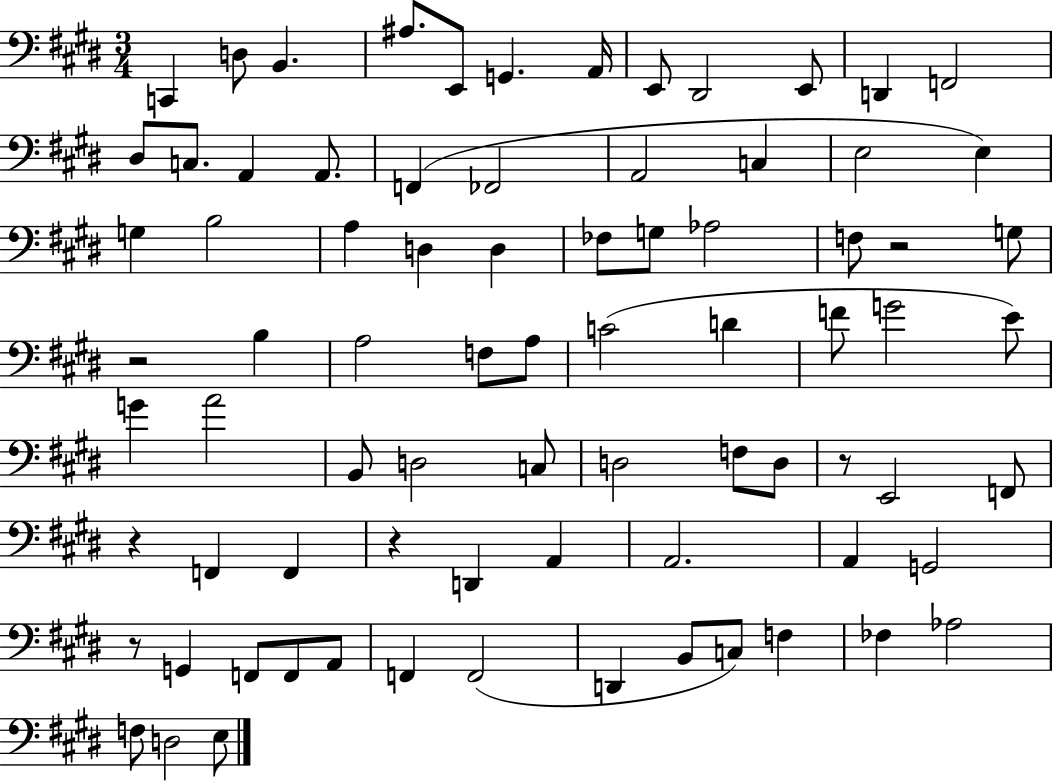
C2/q D3/e B2/q. A#3/e. E2/e G2/q. A2/s E2/e D#2/h E2/e D2/q F2/h D#3/e C3/e. A2/q A2/e. F2/q Fb2/h A2/h C3/q E3/h E3/q G3/q B3/h A3/q D3/q D3/q Fb3/e G3/e Ab3/h F3/e R/h G3/e R/h B3/q A3/h F3/e A3/e C4/h D4/q F4/e G4/h E4/e G4/q A4/h B2/e D3/h C3/e D3/h F3/e D3/e R/e E2/h F2/e R/q F2/q F2/q R/q D2/q A2/q A2/h. A2/q G2/h R/e G2/q F2/e F2/e A2/e F2/q F2/h D2/q B2/e C3/e F3/q Fb3/q Ab3/h F3/e D3/h E3/e